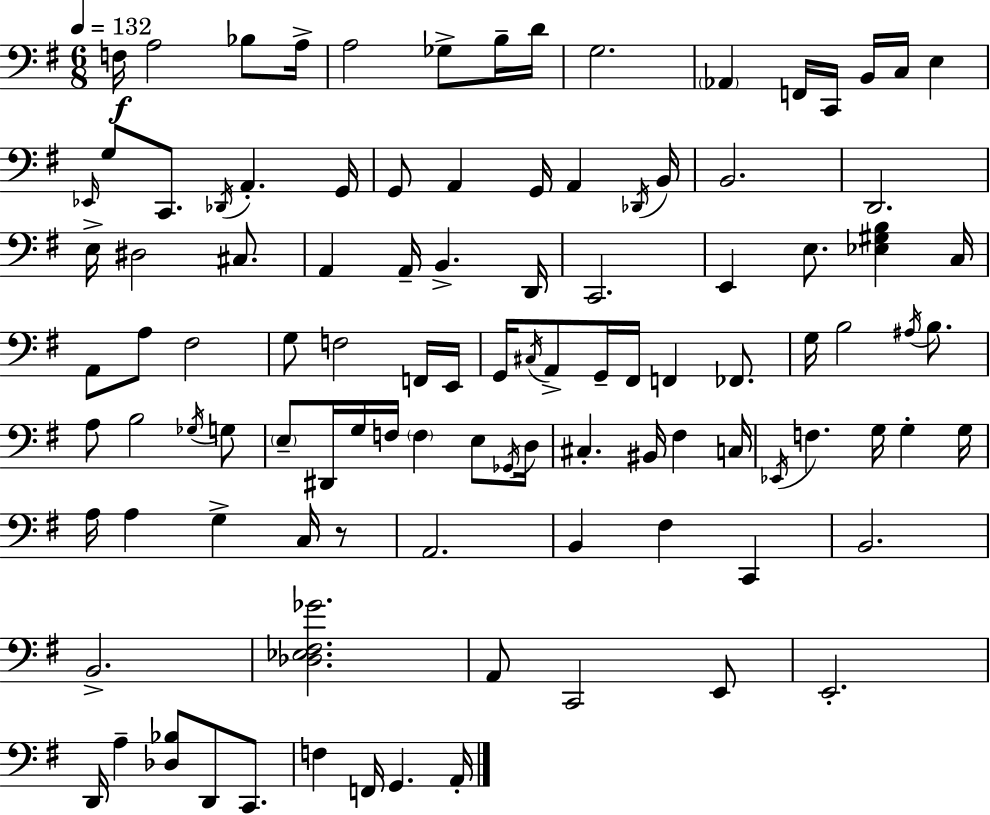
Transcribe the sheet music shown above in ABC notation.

X:1
T:
M:6/8
L:1/8
Q:1/4=132
K:G clef=bass
!f!=F,/2 A,4 _B, !accent!A,/2 | A,4 !accent!_G, !tenuto!B,/2 D/2 | G,6 | _A,,2 =F,,/2 C,,/2 B,,/2 C,/2 E,2 |
{_E,,/2} G, C,,3/2 {/_D,,/2} .A,,3 G,,/2 | G,, A,,2 G,,/2 A,,2 {/_D,,/2} B,,/2 | B,,6 | D,,6 |
!accent!E,/2 ^D,4 ^C,3/2 | A,,2 !tenuto!A,,/2 !accent!B,,3 D,,/2 | C,,6 | E,,2 E,3/2 [_E,^G,B,]2 C,/2 |
A,, A, F,4 | G, =F,4 =F,,/2 E,,/2 | G,,/2 {/^C,/2} !accent!A,, !tenuto!G,,/2 F,,/2 =F,,2 _F,,3/2 | G,/2 B,4 {/^A,/2} B,3/2 |
A, B,4 {/_G,/2} =G, | !tenuto!E, ^D,,/2 G,/2 =F,/2 =F,2 E, {/_G,,/2} =D,/2 | .^C,3 ^B,,/2 F,2 =C,/2 | {/_E,,/2} =F,3 G,/2 .G,2 G,/2 |
A,/2 A,2 !accent!G,2 C,/2 z | A,,6 | B,,2 F,2 C,,2 | B,,6 |
!accent!B,,6 | [_D,_E,F,_G]6 | A,, C,,4 E,, | .E,,6 |
D,,/2 !tenuto!A,2 [_D,_B,] =D,, C,,3/2 | =F,2 =F,,/2 G,,3 .A,,/2 |]